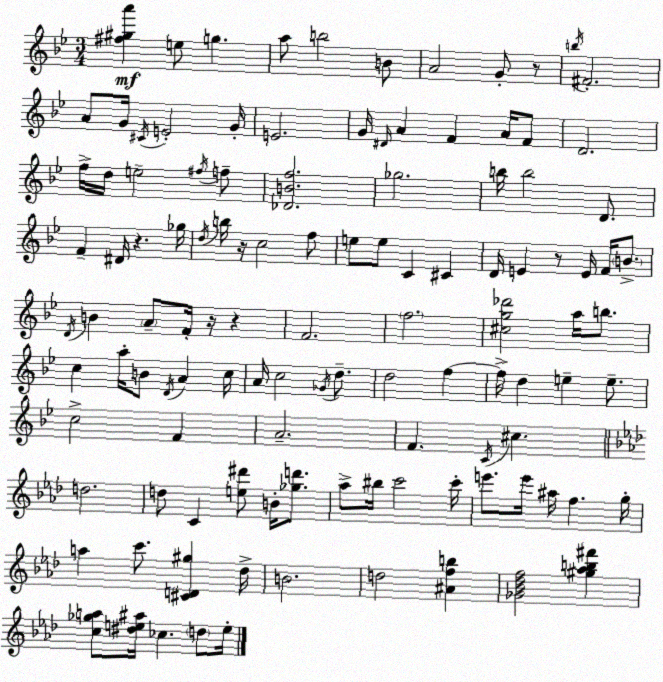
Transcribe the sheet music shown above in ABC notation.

X:1
T:
M:3/4
L:1/8
K:Gm
!mf![^f^ga']2 =e =g3 | a =b4 =B | A4 .G z | {/=b/2} .^F6 |
A G/2 {/^C/2} .=E4 .G/2 | =E6 | G/2 {^D/2} A2 F2 A/2 F | D6 |
!accent!f/2 d/2 !tenuto!=e4 {/^f/2} !tenuto!=f | [_D=Bf]6 | _g6 | =b/2 =b4 D3/2 |
!tenuto!F2 ^D/2 z3 _g/2 | {/d/2} =b/2 z/2 c4 f | =e =e C2 ^C2 | D/2 =E2 z =E/2 F/2 !accent!=B3/2 |
{/D/2} =B2 !tenuto!A .F/2 z/2 z2 | F6 | f6 | [^cg_d']4 a/2 =b3/2 |
c2 .a/2 =B {/D/2} A2 c/2 | A/2 c4 {/_G/2} !tenuto!d3/2 | d4 f2- | !accent!f/2 d2 !tenuto!=e2 !tenuto!=e3/2 |
!accent!c4 F2 | !tenuto!A6 | F3 {/C/2} ^c3 ||
K:Ab
=d6 | =d C2 [=e^d'] .=B/2 [_g=d']3/2 | !accent!a ^b/2 c'4 .c'/2 | =e'3/2 =e'/2 ^a/2 f3 .g/2 |
=a2 c'3/2 [^C=D^g]2 !accent!_d/2 | =B6 | =d4 [^Af=b]2 | [_GBdf]4 [^ga=b^f']2 |
[c_g=a] [^d=e^a]/2 _c3 =d .=e/2 |]